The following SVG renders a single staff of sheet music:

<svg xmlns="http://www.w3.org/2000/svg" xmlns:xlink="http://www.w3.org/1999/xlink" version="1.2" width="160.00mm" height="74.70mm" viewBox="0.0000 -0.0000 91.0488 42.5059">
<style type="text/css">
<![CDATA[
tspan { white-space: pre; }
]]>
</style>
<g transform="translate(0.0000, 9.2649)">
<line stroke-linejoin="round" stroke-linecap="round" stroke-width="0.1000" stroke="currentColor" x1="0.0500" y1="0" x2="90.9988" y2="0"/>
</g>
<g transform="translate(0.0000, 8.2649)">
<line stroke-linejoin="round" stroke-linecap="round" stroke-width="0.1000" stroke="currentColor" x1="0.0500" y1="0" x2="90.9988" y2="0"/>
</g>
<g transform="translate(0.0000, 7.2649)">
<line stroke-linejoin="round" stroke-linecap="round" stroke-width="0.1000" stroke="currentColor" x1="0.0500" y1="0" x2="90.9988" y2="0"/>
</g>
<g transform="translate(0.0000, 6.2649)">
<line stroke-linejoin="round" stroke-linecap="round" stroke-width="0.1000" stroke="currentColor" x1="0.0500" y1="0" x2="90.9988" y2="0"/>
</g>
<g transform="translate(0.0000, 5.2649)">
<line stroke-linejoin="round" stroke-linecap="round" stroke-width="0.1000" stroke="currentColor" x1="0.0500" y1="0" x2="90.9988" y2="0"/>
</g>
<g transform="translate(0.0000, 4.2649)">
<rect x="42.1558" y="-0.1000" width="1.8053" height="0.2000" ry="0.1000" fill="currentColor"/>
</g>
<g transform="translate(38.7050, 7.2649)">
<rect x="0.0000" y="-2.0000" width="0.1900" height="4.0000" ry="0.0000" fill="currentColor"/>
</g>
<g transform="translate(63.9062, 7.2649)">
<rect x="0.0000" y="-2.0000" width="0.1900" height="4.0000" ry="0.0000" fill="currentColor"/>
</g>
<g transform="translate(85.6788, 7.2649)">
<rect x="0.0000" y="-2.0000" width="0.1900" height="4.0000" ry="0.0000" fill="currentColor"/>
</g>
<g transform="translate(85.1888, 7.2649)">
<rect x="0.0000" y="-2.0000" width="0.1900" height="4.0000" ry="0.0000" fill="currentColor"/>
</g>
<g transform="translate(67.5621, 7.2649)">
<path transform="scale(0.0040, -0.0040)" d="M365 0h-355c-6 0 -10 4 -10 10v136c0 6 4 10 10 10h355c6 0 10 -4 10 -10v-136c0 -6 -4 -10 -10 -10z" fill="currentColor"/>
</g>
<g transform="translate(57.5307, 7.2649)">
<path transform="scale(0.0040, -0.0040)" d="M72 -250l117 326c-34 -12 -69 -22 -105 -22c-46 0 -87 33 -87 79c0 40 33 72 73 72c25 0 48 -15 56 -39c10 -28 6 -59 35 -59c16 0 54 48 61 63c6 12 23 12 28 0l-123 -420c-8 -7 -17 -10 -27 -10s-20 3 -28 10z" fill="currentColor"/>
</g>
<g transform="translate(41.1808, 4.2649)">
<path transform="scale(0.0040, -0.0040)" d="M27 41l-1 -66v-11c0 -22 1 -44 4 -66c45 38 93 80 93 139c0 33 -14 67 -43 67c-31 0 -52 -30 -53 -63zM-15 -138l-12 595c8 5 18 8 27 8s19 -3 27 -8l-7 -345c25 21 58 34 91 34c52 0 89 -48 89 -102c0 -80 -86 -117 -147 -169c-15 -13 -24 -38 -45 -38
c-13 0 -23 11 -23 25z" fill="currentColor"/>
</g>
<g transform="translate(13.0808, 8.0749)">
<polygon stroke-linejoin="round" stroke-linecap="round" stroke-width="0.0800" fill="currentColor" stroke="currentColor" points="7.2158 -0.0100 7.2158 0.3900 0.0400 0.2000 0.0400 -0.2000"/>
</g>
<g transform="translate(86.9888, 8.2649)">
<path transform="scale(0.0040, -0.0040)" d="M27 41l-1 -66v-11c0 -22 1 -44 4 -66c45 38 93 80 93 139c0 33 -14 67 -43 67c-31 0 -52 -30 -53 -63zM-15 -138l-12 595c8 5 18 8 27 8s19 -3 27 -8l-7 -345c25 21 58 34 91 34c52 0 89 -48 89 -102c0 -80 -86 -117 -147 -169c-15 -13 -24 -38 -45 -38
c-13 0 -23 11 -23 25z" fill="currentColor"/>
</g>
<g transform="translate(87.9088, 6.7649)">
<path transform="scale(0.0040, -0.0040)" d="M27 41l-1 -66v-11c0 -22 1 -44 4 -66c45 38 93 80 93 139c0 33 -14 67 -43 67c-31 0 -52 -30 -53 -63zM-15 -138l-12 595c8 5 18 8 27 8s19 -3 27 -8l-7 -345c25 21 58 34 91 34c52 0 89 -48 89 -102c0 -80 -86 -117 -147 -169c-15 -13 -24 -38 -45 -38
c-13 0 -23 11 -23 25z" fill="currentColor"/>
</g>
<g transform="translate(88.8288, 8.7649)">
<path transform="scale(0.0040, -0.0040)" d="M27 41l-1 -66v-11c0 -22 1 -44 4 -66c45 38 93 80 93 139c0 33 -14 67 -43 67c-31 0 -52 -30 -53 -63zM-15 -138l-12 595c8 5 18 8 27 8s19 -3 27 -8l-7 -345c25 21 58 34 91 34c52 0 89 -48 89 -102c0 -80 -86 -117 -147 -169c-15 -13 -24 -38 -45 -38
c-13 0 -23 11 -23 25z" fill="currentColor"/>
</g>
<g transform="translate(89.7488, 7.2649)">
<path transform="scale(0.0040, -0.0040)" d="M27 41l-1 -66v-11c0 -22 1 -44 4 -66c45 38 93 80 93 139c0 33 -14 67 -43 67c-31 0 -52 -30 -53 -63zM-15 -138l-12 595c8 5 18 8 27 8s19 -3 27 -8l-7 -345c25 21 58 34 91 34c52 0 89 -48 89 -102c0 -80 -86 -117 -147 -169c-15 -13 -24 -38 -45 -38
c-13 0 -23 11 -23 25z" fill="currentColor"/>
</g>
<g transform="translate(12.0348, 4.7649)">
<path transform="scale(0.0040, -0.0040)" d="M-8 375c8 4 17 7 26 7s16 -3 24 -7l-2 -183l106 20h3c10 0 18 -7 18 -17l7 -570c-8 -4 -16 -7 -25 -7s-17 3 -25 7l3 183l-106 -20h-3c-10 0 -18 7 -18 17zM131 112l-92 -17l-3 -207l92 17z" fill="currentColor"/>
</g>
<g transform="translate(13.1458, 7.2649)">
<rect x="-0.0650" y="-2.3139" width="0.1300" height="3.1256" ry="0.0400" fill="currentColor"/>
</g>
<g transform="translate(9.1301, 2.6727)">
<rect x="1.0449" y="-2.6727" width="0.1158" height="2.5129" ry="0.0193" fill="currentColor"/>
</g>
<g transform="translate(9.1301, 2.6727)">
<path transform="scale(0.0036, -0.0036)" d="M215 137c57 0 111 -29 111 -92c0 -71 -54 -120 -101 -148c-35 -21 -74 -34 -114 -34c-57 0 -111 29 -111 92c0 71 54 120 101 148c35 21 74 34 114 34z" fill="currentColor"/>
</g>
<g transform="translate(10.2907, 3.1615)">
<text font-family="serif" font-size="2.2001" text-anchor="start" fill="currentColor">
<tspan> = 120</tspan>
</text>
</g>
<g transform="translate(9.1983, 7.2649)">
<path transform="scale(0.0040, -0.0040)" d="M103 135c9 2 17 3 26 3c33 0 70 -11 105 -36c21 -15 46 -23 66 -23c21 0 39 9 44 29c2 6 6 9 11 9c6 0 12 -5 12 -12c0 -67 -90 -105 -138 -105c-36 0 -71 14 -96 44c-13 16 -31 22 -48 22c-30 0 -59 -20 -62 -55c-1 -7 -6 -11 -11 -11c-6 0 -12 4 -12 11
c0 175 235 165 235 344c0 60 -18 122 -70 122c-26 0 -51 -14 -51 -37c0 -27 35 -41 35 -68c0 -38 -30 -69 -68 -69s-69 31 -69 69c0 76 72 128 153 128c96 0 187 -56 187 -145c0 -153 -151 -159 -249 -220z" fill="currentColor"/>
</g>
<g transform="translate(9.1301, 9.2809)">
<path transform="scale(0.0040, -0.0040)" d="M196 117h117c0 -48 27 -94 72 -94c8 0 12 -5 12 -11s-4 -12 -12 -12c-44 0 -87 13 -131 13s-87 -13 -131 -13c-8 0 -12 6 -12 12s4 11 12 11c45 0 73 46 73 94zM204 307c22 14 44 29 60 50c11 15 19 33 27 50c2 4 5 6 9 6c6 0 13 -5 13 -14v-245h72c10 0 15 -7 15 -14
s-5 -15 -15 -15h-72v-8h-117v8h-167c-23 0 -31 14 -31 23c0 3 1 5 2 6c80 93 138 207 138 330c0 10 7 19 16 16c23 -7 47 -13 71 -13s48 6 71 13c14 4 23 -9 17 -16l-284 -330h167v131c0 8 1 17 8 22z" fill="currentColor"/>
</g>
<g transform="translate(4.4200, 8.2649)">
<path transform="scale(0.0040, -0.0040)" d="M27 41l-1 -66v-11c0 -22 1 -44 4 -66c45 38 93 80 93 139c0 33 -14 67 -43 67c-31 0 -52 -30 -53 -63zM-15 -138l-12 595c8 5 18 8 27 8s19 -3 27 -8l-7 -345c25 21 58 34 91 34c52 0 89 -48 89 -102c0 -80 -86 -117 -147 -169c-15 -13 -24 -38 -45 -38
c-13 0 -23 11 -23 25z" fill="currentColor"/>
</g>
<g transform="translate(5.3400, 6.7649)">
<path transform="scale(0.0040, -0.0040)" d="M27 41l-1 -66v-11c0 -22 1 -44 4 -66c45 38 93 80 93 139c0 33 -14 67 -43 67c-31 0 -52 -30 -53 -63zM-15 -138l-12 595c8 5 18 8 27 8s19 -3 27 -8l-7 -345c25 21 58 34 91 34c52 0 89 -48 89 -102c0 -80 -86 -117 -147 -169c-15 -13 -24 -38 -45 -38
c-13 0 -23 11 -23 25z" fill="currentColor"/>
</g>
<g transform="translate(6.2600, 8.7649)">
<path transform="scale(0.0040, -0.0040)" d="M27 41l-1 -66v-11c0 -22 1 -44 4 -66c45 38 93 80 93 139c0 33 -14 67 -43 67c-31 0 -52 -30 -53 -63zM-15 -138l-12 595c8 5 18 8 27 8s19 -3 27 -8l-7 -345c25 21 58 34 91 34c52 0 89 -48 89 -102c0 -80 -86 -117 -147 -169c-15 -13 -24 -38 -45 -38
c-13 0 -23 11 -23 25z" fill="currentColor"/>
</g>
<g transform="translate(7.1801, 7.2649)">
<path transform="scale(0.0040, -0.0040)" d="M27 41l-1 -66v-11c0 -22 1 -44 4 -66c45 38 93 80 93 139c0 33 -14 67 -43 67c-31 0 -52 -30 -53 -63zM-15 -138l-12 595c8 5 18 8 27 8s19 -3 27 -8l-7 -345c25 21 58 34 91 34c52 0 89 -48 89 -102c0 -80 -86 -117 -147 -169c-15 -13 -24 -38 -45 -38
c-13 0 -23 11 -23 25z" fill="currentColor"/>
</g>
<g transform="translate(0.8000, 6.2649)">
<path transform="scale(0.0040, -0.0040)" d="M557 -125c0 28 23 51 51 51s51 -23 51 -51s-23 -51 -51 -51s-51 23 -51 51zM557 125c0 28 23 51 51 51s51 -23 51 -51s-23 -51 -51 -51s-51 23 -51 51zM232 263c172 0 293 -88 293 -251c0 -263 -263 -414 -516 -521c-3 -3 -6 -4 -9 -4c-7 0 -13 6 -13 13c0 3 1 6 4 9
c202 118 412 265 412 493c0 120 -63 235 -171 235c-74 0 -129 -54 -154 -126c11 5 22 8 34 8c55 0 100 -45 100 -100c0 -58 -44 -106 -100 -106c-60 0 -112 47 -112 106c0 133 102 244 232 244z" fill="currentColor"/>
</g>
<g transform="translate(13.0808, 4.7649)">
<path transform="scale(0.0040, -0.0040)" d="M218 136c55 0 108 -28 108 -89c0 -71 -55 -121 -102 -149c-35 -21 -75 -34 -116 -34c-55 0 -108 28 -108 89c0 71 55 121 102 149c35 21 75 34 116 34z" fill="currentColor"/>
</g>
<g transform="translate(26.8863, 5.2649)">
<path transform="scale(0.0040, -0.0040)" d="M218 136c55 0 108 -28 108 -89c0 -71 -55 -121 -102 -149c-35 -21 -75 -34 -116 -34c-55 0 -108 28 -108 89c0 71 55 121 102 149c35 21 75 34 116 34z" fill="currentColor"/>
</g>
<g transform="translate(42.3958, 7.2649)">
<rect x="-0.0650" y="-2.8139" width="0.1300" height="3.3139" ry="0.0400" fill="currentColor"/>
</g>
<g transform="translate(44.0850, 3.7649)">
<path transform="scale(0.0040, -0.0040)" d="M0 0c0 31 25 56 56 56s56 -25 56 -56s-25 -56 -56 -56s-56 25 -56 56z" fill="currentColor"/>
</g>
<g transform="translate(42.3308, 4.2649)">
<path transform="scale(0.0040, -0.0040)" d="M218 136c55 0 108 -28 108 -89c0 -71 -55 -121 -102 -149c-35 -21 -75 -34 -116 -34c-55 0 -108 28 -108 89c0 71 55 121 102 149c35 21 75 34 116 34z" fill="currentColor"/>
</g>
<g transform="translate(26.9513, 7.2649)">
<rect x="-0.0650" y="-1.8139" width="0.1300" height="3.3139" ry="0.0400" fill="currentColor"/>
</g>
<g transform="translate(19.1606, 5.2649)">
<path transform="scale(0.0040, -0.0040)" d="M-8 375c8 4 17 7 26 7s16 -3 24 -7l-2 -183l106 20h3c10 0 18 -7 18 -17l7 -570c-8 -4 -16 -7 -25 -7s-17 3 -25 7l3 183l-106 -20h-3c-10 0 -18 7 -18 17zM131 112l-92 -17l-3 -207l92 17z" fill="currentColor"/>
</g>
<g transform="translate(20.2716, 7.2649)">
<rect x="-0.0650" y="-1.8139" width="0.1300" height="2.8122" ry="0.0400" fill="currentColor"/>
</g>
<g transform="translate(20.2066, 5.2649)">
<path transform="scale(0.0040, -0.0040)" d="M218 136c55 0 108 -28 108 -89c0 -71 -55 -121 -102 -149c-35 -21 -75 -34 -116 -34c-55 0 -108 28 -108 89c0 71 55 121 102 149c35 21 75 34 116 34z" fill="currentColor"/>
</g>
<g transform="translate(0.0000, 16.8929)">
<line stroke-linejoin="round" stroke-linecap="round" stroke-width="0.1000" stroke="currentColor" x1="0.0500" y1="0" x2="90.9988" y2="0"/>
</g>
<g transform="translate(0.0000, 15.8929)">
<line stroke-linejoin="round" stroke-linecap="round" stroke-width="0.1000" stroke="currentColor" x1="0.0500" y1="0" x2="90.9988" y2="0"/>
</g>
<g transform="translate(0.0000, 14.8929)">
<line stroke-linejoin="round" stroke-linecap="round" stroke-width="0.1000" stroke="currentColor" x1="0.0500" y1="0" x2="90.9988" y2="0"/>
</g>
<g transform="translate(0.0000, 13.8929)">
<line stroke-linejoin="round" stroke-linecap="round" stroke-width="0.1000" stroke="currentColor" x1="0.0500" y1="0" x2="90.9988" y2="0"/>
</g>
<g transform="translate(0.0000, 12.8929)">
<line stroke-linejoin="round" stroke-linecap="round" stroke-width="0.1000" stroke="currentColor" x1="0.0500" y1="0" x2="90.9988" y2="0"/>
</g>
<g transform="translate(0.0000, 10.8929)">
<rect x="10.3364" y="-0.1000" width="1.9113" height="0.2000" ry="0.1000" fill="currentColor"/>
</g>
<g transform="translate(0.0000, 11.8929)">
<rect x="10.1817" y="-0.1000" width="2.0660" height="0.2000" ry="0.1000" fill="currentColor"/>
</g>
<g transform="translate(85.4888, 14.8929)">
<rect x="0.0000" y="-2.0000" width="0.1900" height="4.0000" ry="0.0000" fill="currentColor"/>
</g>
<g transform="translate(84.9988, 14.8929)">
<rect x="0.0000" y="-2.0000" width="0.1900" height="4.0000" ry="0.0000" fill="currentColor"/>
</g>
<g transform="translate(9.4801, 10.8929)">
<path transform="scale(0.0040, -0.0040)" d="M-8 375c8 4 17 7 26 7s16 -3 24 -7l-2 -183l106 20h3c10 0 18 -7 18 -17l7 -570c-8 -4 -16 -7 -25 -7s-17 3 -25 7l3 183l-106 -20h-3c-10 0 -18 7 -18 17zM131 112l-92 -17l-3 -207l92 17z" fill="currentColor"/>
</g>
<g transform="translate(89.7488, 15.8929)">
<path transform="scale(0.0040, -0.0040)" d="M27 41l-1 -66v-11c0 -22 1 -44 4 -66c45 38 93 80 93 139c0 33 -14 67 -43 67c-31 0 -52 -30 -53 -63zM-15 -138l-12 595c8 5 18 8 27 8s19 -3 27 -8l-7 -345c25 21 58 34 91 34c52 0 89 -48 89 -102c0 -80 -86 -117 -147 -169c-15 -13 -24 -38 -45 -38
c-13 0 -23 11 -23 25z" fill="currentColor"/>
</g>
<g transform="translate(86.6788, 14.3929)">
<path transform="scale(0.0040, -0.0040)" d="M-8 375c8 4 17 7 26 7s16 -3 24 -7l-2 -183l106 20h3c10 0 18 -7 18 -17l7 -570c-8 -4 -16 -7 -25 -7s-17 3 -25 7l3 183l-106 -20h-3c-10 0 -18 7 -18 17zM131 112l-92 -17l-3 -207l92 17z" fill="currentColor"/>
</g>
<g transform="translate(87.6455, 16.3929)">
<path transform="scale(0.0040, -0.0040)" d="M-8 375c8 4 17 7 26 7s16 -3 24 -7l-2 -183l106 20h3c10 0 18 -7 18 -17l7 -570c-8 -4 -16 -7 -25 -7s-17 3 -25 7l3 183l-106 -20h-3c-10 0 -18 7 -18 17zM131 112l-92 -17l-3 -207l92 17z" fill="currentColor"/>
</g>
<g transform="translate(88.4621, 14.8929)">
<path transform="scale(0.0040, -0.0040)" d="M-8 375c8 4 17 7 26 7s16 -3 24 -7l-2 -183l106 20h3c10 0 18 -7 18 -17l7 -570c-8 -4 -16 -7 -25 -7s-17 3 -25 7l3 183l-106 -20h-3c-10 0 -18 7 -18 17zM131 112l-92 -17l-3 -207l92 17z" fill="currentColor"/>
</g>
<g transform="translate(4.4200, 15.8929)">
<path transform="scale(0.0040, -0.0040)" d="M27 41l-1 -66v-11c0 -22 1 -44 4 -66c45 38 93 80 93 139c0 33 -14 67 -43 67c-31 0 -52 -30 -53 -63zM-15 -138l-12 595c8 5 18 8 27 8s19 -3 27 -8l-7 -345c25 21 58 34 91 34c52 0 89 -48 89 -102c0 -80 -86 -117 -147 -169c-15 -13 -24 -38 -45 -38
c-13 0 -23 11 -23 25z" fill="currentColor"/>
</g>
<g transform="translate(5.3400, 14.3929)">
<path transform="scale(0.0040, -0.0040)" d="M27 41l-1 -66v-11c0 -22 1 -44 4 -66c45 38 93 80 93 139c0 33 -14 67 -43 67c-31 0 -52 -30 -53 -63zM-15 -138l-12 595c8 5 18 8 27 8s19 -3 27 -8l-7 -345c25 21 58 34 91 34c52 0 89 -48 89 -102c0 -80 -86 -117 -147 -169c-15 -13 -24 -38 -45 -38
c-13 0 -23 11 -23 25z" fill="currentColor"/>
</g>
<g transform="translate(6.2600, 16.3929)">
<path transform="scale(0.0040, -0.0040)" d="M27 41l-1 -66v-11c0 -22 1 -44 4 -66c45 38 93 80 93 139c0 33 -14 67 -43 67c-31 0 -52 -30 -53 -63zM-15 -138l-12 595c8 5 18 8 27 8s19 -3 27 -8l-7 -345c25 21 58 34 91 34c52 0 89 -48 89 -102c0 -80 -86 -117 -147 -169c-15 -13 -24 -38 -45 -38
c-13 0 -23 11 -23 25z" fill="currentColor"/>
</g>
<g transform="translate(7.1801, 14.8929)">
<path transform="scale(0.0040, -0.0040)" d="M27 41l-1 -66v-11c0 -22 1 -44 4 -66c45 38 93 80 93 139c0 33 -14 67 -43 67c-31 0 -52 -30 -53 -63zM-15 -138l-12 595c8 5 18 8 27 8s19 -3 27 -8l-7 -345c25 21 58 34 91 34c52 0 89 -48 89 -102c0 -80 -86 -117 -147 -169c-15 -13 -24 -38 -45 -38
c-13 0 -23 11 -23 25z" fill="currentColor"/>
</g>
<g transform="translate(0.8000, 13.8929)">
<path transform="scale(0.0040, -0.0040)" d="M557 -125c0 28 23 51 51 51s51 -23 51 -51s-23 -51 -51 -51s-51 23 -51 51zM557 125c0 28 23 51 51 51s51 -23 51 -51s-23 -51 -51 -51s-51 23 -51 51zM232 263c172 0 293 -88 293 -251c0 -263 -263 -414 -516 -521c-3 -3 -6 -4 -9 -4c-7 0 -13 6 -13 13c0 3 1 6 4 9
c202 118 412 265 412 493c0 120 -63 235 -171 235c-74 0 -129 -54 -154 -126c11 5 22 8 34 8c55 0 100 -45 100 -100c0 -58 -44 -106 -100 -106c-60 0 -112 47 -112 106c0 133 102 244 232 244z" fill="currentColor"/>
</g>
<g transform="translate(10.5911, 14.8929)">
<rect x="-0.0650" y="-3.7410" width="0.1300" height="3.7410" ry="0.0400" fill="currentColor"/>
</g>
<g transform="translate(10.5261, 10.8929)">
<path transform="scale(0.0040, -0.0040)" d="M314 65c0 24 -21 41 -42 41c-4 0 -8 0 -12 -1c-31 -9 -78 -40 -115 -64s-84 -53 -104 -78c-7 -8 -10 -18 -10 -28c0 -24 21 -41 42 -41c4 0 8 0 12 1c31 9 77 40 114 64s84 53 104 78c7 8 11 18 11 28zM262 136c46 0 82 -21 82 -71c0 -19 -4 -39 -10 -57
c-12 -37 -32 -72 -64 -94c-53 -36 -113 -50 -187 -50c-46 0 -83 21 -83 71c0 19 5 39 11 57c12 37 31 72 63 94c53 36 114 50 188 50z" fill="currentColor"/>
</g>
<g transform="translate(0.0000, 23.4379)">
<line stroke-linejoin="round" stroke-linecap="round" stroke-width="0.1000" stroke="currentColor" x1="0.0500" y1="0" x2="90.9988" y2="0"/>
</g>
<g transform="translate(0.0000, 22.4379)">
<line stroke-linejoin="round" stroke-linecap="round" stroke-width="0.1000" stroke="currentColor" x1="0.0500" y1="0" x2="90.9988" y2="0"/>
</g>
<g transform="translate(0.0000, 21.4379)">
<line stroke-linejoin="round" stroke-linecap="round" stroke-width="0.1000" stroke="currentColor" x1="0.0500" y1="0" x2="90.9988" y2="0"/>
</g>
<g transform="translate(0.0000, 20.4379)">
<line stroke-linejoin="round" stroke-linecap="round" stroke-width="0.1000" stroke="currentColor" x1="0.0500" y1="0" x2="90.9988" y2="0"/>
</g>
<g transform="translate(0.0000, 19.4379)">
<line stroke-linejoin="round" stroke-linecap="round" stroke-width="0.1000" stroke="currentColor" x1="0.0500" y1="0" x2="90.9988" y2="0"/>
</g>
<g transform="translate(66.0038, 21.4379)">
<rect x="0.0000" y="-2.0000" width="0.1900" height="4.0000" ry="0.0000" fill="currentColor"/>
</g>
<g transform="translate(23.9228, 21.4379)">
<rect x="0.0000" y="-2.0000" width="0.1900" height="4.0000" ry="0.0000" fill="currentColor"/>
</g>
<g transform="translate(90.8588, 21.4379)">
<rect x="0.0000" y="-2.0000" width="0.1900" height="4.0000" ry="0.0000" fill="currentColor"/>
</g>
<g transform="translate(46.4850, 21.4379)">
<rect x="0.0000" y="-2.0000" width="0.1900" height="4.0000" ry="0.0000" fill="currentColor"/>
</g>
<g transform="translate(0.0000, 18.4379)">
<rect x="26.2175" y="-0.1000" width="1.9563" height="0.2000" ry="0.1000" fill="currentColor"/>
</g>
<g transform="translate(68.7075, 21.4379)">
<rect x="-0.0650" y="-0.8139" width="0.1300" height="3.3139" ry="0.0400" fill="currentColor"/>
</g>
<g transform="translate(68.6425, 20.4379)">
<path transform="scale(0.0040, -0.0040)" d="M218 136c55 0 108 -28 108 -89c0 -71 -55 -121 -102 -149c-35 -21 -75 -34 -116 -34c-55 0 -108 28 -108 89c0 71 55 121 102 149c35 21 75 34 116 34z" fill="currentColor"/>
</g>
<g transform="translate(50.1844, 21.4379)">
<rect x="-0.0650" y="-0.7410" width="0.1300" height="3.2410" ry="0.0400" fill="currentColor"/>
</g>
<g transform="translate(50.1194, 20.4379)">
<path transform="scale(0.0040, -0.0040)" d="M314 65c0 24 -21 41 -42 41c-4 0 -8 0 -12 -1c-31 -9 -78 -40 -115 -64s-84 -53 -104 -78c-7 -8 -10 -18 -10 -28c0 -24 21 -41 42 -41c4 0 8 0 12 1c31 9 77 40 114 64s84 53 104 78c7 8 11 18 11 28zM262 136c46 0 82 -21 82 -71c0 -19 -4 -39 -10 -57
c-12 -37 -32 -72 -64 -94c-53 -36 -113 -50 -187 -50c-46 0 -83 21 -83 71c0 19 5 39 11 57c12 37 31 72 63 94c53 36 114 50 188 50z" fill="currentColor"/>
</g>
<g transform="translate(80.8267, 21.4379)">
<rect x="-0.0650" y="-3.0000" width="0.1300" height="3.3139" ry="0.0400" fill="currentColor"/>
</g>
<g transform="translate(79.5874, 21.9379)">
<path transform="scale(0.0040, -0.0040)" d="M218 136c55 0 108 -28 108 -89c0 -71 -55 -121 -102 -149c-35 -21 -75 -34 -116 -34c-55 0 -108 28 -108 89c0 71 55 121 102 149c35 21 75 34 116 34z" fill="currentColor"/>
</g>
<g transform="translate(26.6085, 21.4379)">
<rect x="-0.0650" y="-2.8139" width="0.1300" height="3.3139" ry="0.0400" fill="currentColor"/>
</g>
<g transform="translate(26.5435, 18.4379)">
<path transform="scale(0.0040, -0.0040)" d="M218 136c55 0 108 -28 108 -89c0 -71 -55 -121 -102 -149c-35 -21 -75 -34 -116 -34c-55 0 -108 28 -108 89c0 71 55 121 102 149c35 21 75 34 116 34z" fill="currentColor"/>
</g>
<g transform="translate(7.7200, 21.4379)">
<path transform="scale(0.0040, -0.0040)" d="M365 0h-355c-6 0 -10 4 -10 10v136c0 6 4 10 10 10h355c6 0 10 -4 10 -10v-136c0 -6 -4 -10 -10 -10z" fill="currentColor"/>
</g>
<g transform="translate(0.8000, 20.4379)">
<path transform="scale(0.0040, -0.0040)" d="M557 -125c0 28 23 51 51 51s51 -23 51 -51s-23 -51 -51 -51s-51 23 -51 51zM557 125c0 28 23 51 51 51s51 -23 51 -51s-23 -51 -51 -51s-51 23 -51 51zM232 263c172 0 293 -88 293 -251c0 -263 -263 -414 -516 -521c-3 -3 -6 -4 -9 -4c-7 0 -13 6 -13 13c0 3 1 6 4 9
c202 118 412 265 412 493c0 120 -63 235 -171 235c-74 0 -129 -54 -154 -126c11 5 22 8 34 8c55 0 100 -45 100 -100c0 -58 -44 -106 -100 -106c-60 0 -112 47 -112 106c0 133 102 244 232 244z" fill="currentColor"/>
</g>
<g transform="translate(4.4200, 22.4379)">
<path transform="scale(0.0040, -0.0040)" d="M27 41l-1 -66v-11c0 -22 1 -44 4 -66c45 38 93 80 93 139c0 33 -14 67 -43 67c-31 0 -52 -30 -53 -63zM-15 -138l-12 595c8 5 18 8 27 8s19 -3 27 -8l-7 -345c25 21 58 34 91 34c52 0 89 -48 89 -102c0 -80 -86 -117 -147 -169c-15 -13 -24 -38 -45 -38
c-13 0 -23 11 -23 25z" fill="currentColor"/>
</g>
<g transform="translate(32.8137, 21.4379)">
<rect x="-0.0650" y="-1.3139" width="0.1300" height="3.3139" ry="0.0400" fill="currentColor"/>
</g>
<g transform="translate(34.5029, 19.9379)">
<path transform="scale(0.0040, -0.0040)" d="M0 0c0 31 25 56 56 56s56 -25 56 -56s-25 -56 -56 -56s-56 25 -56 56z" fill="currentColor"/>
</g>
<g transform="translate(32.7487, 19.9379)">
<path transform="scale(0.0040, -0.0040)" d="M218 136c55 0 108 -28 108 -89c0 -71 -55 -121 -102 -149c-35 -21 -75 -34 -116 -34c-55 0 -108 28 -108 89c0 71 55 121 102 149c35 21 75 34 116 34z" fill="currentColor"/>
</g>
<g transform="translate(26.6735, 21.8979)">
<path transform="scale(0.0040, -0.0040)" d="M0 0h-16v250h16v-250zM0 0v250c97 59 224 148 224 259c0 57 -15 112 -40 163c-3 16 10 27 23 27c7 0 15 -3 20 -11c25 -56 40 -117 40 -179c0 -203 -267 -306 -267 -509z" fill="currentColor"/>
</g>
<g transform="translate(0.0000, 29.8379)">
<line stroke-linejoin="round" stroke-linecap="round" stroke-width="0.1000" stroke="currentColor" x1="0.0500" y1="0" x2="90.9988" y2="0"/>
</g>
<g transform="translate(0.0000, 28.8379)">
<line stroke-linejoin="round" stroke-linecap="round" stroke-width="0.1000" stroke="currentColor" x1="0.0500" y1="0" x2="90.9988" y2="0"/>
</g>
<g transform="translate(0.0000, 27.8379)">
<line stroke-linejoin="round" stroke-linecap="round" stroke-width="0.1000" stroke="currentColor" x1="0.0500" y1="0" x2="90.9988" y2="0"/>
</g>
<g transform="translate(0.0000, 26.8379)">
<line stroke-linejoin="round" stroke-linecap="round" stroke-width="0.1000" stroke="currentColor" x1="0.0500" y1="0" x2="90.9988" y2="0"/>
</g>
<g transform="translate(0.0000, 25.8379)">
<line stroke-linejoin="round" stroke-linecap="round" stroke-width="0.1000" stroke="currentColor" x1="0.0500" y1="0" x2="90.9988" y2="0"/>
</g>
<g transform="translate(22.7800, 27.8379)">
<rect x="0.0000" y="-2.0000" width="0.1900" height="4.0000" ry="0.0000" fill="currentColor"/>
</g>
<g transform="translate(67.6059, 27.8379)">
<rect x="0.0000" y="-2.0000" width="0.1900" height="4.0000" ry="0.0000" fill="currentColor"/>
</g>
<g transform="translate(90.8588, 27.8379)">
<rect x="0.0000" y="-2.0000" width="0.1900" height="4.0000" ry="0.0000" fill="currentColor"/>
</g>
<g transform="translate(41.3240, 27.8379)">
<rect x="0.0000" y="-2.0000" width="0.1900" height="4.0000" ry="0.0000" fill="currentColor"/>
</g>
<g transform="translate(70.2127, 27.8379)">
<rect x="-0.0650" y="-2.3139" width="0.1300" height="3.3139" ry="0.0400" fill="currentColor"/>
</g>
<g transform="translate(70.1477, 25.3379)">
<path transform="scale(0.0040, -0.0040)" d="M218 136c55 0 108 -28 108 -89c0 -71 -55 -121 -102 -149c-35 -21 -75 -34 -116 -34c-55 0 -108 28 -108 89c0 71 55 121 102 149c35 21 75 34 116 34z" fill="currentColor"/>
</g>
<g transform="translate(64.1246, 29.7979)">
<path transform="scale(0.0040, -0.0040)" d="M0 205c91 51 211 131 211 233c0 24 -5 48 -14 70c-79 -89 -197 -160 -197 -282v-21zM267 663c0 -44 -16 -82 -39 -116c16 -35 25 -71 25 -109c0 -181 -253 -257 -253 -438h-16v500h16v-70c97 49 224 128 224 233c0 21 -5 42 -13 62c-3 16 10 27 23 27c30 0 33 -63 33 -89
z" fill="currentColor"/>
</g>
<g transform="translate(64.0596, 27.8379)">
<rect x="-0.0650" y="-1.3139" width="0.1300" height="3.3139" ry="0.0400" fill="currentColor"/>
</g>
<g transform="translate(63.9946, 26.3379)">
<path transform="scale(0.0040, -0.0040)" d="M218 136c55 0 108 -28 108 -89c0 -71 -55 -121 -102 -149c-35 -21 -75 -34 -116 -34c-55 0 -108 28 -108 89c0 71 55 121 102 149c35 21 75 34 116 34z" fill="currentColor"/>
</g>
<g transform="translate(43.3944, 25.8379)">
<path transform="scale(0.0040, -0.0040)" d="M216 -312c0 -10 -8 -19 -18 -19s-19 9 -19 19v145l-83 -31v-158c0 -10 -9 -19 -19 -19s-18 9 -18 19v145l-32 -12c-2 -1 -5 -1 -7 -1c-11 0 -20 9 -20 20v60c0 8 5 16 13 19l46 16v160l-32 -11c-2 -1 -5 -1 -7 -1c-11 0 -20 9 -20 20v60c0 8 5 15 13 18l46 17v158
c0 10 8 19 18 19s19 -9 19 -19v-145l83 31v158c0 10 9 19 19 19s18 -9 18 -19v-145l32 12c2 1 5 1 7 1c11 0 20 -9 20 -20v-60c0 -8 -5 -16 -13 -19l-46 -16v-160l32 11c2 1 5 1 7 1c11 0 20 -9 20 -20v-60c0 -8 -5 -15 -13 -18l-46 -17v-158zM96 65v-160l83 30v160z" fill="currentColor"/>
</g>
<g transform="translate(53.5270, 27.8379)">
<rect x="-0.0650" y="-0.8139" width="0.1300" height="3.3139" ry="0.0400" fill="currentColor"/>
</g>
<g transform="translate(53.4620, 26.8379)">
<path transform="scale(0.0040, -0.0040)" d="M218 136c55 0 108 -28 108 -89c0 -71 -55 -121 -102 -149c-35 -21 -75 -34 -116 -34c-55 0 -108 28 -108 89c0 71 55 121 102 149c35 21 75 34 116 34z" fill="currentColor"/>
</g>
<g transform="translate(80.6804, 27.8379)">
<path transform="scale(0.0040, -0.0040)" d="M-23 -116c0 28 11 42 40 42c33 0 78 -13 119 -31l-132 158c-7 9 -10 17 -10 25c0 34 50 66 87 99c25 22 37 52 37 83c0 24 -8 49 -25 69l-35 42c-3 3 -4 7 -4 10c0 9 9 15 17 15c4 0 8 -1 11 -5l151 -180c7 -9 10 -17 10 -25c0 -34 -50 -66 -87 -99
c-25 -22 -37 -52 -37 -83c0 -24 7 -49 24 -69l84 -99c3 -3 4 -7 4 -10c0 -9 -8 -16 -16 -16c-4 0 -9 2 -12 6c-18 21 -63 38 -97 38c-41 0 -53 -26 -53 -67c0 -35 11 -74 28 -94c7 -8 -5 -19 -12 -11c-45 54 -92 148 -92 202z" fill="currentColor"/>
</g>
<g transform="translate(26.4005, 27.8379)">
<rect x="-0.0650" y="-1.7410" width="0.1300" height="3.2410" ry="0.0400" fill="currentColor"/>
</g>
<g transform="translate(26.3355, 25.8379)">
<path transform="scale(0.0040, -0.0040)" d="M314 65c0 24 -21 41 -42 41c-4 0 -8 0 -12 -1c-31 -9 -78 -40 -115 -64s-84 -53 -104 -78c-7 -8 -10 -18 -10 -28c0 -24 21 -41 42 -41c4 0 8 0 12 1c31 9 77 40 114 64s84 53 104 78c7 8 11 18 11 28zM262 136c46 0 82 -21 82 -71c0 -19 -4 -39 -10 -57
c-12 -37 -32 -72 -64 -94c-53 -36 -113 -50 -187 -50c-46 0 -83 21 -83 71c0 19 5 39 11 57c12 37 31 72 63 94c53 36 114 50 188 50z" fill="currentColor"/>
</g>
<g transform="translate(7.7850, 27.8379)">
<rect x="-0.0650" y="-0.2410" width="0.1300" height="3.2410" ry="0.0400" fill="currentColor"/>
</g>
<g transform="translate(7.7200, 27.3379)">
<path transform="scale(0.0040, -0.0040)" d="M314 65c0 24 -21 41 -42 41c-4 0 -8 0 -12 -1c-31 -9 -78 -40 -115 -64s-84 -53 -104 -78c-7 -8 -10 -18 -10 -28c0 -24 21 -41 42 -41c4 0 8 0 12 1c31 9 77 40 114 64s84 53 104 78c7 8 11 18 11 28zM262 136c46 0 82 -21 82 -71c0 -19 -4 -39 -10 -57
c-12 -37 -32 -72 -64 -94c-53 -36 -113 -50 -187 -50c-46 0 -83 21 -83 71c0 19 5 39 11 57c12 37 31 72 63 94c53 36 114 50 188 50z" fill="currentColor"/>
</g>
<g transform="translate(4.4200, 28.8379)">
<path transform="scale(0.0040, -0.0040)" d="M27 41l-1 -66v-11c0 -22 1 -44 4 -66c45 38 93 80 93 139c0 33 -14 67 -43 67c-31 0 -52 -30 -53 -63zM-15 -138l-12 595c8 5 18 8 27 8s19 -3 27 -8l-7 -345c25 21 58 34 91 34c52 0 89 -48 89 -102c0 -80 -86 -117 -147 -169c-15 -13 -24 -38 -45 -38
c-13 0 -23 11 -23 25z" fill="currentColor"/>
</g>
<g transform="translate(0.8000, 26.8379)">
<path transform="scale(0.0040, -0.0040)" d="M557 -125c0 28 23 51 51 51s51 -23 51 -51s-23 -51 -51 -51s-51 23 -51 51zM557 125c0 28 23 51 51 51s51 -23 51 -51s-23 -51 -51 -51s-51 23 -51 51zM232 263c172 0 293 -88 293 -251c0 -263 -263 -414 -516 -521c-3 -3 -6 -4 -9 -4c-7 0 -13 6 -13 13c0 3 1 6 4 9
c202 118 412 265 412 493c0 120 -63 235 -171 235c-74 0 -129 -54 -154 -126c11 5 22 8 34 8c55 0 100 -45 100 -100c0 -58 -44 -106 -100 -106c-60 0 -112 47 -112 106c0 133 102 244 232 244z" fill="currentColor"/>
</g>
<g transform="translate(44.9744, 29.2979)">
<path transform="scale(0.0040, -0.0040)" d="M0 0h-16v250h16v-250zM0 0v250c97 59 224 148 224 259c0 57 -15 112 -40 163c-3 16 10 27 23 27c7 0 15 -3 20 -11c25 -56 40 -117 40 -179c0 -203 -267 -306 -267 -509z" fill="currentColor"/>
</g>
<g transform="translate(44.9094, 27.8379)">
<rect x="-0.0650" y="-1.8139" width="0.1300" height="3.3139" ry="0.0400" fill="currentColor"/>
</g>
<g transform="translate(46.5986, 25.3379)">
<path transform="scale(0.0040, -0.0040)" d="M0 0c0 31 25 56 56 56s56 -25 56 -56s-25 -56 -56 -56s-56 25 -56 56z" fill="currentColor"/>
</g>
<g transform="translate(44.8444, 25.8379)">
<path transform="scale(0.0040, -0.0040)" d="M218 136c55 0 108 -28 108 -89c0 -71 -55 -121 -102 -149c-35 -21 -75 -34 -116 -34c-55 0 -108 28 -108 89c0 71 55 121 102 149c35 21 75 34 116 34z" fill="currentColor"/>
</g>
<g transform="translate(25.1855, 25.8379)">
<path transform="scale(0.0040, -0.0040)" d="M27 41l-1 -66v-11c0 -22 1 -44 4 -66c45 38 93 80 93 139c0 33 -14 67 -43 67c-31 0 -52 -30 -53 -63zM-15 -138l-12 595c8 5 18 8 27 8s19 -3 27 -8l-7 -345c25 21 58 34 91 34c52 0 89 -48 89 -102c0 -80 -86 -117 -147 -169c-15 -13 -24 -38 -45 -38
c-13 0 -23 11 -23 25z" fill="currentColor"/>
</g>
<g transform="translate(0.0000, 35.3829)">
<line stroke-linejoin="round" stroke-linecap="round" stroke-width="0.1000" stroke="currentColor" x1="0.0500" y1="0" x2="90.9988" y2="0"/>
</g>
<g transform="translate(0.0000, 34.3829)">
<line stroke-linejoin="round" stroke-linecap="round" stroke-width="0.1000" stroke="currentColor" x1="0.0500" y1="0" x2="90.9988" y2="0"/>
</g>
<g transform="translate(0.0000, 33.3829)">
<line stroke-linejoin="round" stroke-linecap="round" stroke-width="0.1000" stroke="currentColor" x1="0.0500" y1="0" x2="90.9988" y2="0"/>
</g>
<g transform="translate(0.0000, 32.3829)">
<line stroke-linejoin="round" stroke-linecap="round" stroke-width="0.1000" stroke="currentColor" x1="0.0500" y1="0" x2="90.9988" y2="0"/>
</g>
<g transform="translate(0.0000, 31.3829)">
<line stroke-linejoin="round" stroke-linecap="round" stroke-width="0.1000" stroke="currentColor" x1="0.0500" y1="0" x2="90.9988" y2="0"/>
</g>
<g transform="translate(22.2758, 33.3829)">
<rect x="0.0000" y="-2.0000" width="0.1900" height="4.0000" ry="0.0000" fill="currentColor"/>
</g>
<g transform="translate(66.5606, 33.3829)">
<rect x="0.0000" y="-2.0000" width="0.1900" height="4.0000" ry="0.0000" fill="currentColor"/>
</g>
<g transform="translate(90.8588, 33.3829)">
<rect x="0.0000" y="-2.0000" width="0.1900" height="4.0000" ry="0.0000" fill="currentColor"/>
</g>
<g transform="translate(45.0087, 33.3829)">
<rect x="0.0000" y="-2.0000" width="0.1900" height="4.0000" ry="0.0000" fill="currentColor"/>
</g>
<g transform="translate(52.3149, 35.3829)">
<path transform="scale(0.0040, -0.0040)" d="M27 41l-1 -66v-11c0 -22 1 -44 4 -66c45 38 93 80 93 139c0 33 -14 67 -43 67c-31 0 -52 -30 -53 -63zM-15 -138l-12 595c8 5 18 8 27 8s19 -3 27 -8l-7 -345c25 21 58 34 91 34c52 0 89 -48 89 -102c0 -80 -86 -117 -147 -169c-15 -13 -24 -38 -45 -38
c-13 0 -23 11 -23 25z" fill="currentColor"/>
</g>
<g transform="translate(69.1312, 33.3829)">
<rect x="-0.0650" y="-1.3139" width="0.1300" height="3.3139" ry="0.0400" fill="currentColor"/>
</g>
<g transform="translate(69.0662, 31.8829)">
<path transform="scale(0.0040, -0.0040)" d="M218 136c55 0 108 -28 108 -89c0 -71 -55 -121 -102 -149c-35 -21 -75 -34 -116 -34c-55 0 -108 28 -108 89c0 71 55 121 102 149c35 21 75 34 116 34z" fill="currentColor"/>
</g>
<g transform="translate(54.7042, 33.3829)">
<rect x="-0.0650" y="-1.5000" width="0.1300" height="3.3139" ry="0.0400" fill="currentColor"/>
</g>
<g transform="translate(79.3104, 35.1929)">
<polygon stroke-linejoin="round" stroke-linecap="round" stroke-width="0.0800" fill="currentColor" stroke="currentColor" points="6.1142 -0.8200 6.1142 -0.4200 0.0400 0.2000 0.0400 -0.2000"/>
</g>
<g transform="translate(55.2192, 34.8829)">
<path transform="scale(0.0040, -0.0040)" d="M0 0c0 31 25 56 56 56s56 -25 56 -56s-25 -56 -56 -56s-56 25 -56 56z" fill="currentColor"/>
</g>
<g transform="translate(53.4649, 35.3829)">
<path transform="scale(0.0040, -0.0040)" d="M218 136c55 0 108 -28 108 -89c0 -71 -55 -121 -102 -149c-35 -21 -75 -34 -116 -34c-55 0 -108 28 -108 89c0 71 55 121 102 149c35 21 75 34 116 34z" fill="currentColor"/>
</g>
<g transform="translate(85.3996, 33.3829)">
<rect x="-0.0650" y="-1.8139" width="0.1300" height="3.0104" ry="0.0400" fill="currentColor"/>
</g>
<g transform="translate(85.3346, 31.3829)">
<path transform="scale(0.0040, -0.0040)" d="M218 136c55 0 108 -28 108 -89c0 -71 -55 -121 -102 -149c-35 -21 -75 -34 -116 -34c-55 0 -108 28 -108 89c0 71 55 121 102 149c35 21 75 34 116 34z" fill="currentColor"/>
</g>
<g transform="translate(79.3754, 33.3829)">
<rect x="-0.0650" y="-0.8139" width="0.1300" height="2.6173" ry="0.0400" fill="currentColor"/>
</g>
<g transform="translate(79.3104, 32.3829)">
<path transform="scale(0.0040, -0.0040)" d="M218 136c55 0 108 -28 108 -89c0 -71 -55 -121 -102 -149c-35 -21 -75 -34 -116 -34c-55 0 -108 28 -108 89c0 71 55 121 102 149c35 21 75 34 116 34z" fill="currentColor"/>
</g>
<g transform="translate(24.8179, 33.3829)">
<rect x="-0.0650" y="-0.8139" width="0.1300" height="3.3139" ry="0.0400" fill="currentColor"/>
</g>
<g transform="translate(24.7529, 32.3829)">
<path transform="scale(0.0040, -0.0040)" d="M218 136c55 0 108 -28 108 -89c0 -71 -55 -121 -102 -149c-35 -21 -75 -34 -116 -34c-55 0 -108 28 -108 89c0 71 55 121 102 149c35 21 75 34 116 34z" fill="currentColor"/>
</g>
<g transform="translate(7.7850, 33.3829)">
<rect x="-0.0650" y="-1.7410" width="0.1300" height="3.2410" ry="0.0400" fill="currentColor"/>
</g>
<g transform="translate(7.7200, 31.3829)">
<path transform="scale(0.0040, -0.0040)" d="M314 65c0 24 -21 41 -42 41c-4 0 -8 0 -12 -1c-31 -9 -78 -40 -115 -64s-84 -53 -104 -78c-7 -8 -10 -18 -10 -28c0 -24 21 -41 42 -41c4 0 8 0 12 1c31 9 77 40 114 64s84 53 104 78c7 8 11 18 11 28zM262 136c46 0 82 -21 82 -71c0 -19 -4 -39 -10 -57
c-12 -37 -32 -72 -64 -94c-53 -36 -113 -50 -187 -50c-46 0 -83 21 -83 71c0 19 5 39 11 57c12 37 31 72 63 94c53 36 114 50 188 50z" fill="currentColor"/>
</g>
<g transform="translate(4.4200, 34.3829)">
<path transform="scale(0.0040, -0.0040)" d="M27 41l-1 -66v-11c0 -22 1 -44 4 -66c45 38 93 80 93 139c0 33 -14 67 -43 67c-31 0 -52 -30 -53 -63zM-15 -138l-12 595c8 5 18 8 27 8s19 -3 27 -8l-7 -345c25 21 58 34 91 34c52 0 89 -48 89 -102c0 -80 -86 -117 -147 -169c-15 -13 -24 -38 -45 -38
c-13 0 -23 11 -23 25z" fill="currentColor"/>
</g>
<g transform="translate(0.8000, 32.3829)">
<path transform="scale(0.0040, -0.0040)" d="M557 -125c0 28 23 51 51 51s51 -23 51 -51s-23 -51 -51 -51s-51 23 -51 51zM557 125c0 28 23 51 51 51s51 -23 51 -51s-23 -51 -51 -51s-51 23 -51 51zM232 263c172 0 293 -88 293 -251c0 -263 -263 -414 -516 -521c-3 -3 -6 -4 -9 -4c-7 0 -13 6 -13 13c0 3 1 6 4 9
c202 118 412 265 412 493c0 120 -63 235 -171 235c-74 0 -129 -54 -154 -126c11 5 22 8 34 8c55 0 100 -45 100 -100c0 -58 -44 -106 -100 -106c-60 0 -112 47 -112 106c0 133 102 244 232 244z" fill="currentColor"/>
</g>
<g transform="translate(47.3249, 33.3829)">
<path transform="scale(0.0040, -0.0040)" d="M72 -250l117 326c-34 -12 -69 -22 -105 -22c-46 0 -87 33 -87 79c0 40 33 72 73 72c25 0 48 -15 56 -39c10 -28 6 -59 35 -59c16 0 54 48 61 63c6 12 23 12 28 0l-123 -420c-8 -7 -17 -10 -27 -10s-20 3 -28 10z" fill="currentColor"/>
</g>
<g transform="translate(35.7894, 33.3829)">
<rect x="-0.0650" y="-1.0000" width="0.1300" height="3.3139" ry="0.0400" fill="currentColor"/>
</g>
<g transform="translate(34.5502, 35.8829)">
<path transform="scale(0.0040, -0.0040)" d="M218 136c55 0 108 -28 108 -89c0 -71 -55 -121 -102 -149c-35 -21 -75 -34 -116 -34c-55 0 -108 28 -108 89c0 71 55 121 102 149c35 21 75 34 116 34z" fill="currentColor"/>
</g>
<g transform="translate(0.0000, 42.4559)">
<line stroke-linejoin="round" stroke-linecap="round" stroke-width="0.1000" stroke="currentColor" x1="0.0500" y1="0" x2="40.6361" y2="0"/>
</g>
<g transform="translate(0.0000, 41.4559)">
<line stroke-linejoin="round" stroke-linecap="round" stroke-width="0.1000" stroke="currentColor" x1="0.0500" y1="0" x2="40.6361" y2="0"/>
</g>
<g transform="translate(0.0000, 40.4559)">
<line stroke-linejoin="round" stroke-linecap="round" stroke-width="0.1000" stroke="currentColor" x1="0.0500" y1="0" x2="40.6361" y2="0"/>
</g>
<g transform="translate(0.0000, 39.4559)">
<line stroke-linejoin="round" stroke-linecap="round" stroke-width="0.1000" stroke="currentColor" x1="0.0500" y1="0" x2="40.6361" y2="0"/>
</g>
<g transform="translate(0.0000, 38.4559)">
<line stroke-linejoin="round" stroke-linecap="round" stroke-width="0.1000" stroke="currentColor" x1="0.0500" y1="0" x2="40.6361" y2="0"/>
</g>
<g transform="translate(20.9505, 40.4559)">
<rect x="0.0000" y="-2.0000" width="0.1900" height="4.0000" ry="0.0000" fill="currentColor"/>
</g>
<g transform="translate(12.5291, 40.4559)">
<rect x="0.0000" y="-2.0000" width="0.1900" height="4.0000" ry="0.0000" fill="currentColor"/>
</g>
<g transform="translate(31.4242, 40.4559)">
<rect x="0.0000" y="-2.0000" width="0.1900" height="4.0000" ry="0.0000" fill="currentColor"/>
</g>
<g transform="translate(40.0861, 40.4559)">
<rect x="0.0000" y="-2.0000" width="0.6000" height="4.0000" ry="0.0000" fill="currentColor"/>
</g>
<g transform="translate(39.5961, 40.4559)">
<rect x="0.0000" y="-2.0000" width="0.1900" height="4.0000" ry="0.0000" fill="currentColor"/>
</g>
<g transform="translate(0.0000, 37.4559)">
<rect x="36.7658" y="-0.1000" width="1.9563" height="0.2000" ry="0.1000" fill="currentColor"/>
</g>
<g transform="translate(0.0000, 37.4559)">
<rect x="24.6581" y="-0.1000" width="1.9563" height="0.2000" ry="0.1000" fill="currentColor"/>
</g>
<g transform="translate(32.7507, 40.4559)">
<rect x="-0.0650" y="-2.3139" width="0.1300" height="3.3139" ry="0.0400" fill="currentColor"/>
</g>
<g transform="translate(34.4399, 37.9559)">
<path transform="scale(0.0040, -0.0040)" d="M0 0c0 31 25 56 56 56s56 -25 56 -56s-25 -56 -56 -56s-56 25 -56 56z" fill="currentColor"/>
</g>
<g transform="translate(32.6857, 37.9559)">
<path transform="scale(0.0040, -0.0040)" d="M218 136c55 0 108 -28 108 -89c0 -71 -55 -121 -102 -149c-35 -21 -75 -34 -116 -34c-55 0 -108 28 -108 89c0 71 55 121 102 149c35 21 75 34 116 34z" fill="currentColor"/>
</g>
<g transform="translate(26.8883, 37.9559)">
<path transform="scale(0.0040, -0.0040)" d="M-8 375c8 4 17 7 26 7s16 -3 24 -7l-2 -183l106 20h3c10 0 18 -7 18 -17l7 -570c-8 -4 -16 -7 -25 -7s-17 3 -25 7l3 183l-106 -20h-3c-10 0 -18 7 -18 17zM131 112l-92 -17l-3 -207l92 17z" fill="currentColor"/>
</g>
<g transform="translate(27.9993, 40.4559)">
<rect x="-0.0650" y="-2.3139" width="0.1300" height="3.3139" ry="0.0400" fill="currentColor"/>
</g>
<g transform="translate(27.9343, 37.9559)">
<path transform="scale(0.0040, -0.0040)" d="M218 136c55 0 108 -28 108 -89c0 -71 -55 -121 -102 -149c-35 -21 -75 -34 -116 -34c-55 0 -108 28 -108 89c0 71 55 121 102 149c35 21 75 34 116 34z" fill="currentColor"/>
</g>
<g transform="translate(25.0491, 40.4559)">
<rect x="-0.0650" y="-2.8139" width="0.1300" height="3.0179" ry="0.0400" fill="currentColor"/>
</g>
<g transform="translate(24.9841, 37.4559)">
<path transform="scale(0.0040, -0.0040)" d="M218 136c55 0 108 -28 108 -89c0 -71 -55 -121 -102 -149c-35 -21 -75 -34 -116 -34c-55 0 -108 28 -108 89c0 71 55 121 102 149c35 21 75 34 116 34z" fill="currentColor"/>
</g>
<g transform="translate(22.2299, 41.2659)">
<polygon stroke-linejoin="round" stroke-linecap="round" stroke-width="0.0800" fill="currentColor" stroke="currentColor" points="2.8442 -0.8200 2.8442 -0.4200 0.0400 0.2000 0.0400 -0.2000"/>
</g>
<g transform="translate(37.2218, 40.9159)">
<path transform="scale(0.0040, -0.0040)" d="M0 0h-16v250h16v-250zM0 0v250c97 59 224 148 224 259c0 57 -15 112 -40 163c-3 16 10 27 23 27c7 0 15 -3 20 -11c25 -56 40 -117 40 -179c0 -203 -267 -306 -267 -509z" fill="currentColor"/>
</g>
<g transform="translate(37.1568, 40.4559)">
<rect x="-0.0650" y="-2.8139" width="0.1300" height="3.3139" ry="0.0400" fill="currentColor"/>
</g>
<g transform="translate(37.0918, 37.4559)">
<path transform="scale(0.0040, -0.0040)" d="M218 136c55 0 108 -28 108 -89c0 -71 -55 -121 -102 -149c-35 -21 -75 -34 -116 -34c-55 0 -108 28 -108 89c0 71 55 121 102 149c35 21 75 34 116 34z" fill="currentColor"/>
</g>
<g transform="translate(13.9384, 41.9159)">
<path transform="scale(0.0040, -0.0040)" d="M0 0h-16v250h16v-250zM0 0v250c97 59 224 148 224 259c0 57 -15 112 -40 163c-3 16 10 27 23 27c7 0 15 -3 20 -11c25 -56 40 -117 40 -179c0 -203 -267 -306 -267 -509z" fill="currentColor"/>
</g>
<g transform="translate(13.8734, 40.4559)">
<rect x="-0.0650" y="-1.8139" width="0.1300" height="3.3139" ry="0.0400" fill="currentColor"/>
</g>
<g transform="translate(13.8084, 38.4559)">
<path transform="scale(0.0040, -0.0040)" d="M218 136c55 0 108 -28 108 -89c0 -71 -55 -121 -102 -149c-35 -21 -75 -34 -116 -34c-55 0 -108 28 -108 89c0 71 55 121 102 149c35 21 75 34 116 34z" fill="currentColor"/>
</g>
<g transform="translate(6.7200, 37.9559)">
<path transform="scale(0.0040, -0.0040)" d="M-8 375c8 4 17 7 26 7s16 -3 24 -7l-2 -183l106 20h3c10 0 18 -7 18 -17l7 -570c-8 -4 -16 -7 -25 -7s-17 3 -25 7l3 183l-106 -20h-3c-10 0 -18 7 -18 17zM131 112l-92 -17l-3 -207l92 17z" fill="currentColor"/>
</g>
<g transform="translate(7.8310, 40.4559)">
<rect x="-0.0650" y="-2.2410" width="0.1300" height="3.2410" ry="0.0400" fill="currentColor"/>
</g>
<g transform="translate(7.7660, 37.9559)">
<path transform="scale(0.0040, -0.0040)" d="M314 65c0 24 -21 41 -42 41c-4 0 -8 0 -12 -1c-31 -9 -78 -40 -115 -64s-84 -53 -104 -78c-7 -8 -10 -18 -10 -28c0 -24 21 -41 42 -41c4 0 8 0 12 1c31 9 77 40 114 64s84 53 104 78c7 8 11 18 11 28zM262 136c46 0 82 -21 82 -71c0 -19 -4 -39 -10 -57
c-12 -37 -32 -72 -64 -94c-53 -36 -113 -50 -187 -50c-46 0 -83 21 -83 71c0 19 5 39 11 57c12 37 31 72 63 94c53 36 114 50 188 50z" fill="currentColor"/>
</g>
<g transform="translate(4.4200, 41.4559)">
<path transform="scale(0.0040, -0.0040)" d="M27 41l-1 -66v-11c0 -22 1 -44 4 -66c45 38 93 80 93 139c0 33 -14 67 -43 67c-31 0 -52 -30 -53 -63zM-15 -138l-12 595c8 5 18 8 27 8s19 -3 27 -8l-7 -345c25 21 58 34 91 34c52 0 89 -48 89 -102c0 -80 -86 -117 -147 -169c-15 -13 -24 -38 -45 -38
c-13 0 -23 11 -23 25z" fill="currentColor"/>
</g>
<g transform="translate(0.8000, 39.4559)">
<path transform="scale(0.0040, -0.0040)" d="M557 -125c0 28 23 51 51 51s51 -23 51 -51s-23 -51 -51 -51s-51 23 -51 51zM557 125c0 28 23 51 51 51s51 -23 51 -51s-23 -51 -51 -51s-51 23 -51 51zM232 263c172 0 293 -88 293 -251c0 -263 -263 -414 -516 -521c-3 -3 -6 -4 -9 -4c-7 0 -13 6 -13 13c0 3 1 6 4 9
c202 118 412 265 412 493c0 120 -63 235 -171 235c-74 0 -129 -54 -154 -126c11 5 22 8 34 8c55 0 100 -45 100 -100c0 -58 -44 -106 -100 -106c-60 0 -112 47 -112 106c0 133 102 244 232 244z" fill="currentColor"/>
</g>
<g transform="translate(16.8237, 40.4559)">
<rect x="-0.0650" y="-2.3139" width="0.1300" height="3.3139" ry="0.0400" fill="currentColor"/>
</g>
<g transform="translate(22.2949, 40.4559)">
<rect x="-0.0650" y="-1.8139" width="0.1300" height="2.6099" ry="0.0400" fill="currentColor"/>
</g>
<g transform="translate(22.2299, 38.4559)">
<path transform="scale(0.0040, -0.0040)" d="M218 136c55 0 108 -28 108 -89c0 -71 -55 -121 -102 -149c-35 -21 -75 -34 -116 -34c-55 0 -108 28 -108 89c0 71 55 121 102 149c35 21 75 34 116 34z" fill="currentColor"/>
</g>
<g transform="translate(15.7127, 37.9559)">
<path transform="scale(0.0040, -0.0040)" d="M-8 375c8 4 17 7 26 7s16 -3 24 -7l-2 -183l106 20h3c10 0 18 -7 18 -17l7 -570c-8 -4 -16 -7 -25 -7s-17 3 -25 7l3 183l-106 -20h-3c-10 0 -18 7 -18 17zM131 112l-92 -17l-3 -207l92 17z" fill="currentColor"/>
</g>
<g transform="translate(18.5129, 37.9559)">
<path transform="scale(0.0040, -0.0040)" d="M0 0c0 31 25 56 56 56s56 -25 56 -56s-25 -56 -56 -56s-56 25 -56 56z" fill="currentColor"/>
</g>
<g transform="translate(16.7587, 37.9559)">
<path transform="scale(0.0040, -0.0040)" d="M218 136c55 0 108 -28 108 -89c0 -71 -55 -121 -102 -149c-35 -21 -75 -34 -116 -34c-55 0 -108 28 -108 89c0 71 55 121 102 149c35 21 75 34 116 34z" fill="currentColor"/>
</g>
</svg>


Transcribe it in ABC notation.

X:1
T:
M:2/4
L:1/8
Q:1/4=120
K:Ab clef=bass
=B, =A, =A,2 | _C3 z | z4 ||
K:Fm clef=bass
=E4 ||
K:F clef=bass
z4 | C G,3 | F,4 | F,2 C,2 |
E,4 | _A,4 | ^A,3/2 F,2 G,/2 | B,2 z2 |
A,4 | F,2 F,,2 | z _G,,3 | G,2 F, A, |
=B,4 | A, =B,3 | A, C =B,2 | B,3 C |]